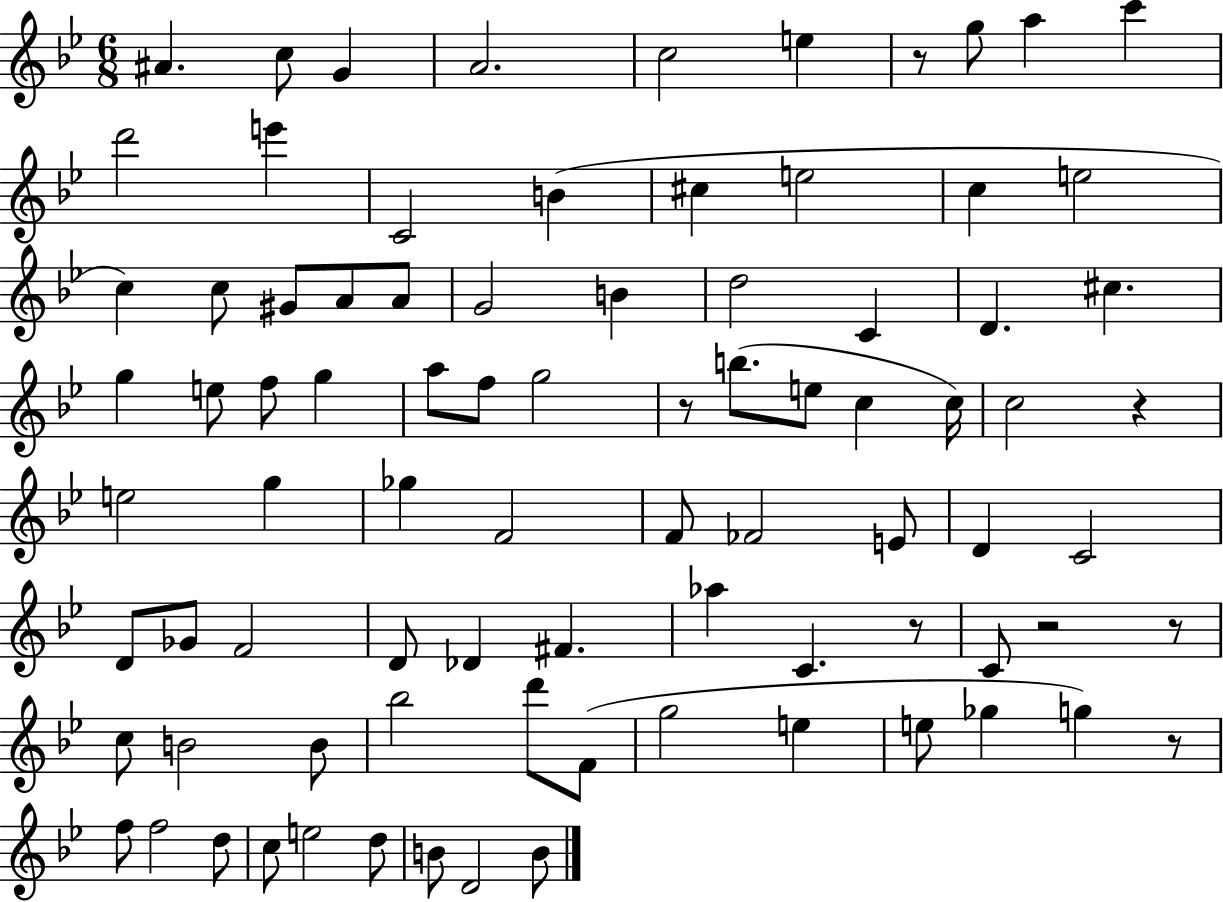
A#4/q. C5/e G4/q A4/h. C5/h E5/q R/e G5/e A5/q C6/q D6/h E6/q C4/h B4/q C#5/q E5/h C5/q E5/h C5/q C5/e G#4/e A4/e A4/e G4/h B4/q D5/h C4/q D4/q. C#5/q. G5/q E5/e F5/e G5/q A5/e F5/e G5/h R/e B5/e. E5/e C5/q C5/s C5/h R/q E5/h G5/q Gb5/q F4/h F4/e Fb4/h E4/e D4/q C4/h D4/e Gb4/e F4/h D4/e Db4/q F#4/q. Ab5/q C4/q. R/e C4/e R/h R/e C5/e B4/h B4/e Bb5/h D6/e F4/e G5/h E5/q E5/e Gb5/q G5/q R/e F5/e F5/h D5/e C5/e E5/h D5/e B4/e D4/h B4/e